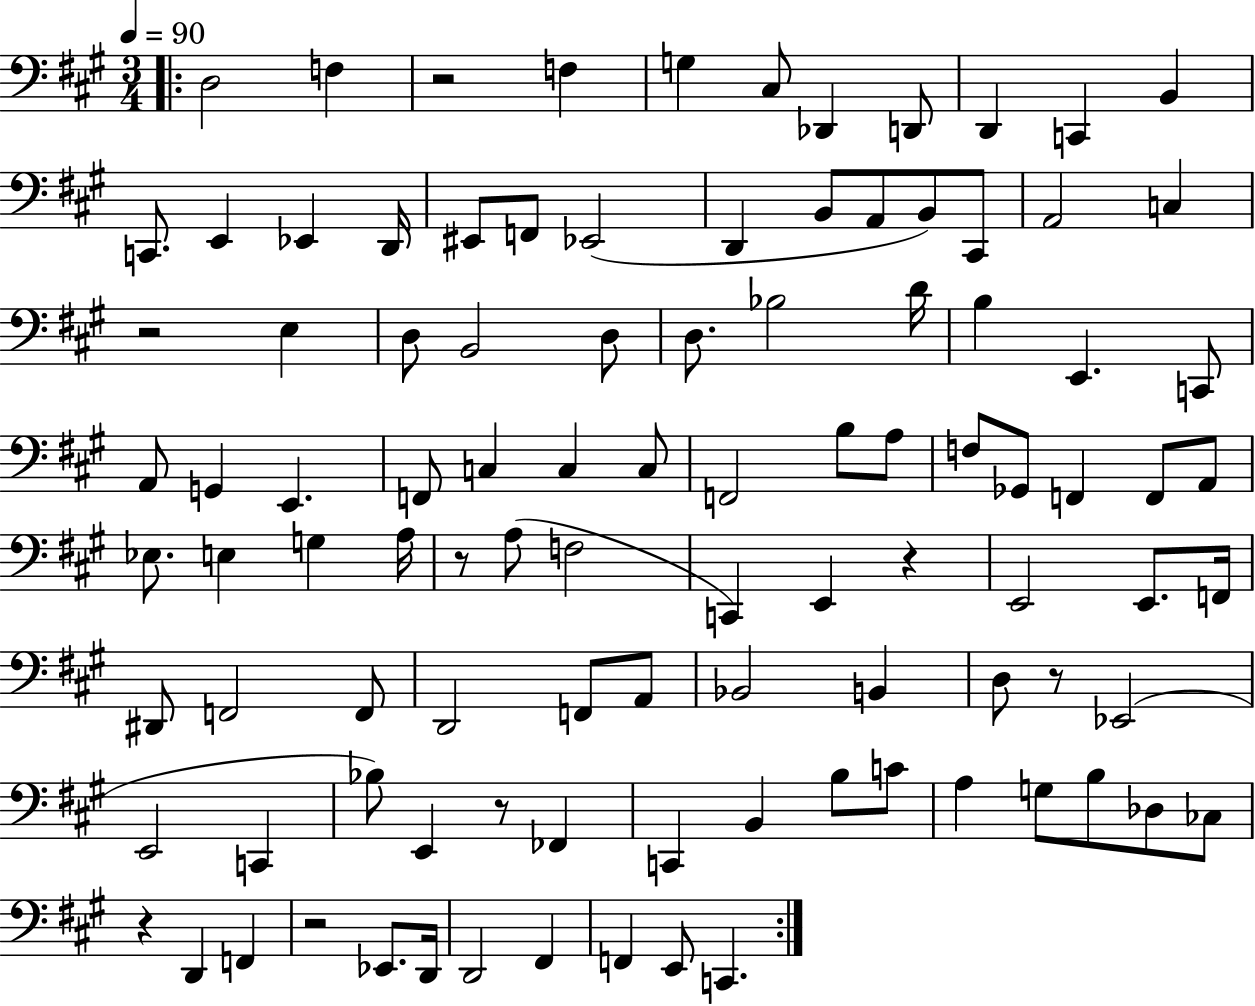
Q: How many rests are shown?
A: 8